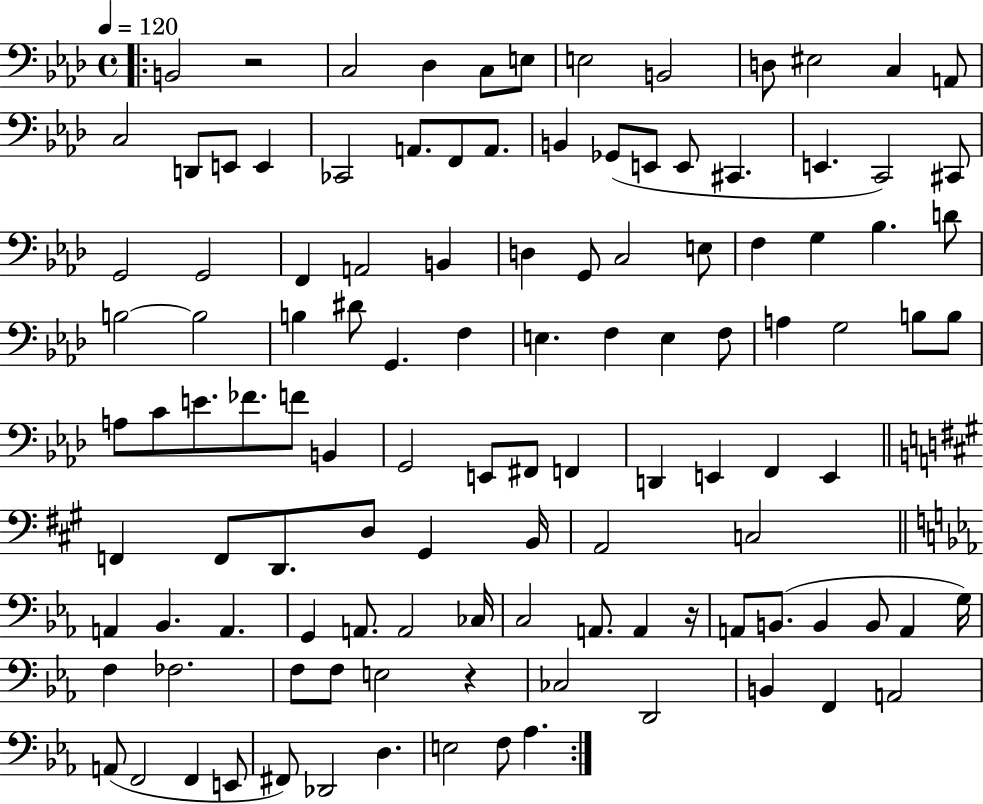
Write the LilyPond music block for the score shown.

{
  \clef bass
  \time 4/4
  \defaultTimeSignature
  \key aes \major
  \tempo 4 = 120
  \repeat volta 2 { \bar ".|:" b,2 r2 | c2 des4 c8 e8 | e2 b,2 | d8 eis2 c4 a,8 | \break c2 d,8 e,8 e,4 | ces,2 a,8. f,8 a,8. | b,4 ges,8( e,8 e,8 cis,4. | e,4. c,2) cis,8 | \break g,2 g,2 | f,4 a,2 b,4 | d4 g,8 c2 e8 | f4 g4 bes4. d'8 | \break b2~ b2 | b4 dis'8 g,4. f4 | e4. f4 e4 f8 | a4 g2 b8 b8 | \break a8 c'8 e'8. fes'8. f'8 b,4 | g,2 e,8 fis,8 f,4 | d,4 e,4 f,4 e,4 | \bar "||" \break \key a \major f,4 f,8 d,8. d8 gis,4 b,16 | a,2 c2 | \bar "||" \break \key c \minor a,4 bes,4. a,4. | g,4 a,8. a,2 ces16 | c2 a,8. a,4 r16 | a,8 b,8.( b,4 b,8 a,4 g16) | \break f4 fes2. | f8 f8 e2 r4 | ces2 d,2 | b,4 f,4 a,2 | \break a,8( f,2 f,4 e,8 | fis,8) des,2 d4. | e2 f8 aes4. | }
}